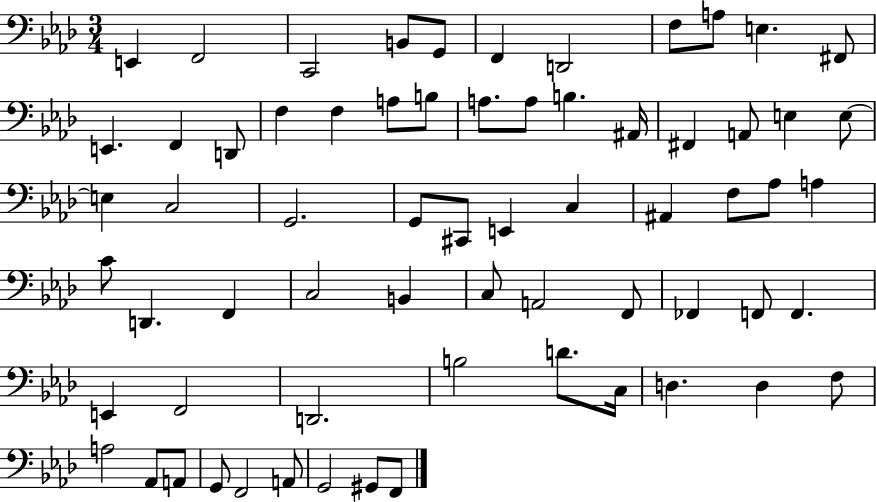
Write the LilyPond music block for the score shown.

{
  \clef bass
  \numericTimeSignature
  \time 3/4
  \key aes \major
  e,4 f,2 | c,2 b,8 g,8 | f,4 d,2 | f8 a8 e4. fis,8 | \break e,4. f,4 d,8 | f4 f4 a8 b8 | a8. a8 b4. ais,16 | fis,4 a,8 e4 e8~ | \break e4 c2 | g,2. | g,8 cis,8 e,4 c4 | ais,4 f8 aes8 a4 | \break c'8 d,4. f,4 | c2 b,4 | c8 a,2 f,8 | fes,4 f,8 f,4. | \break e,4 f,2 | d,2. | b2 d'8. c16 | d4. d4 f8 | \break a2 aes,8 a,8 | g,8 f,2 a,8 | g,2 gis,8 f,8 | \bar "|."
}